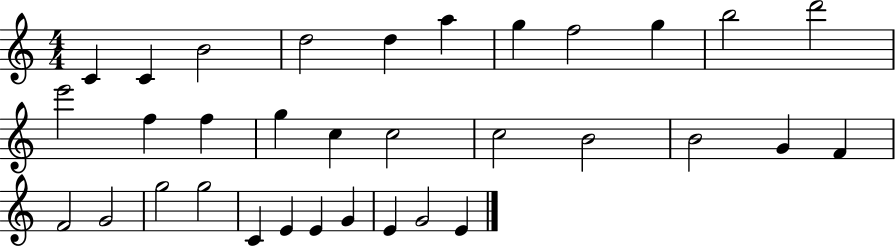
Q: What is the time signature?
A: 4/4